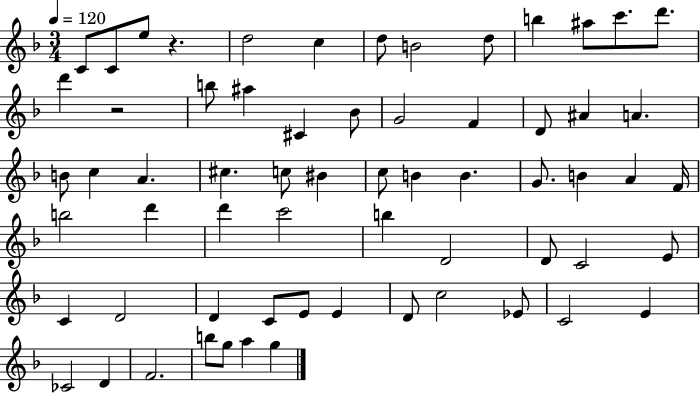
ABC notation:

X:1
T:
M:3/4
L:1/8
Q:1/4=120
K:F
C C e z3 | d4 c2 | d =B4 d | =b2 ^a c'3/2 d'3/2 |
d'2 z4 | =b ^a2 ^C2 _B | G4 F2 | D ^A2 =A3 |
=B c2 A3 | ^c3 =c ^B2 | c =B2 =B3 | G3/2 =B2 A2 F/2 |
=b4 d'2 | d'2 c'4 | =b2 D4 | D C4 E |
C2 D4 | D2 C E E2 | D c4 _E | C4 E2 |
_C4 D2 | F6 | =b g a2 g2 |]